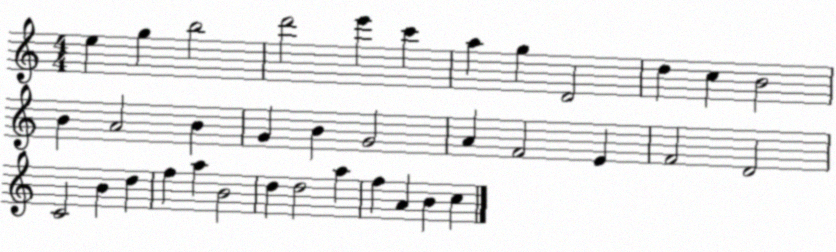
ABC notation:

X:1
T:
M:4/4
L:1/8
K:C
e2 g2 b4 | d'4 e'2 c'2 | a2 g2 D4 | d2 c2 B4 |
B2 A4 B2 | G2 B2 G4 | A2 F4 E2 | F4 D4 |
C4 B2 d2 | f2 a2 B4 | d2 d4 a2 | f2 A2 B2 c2 |]